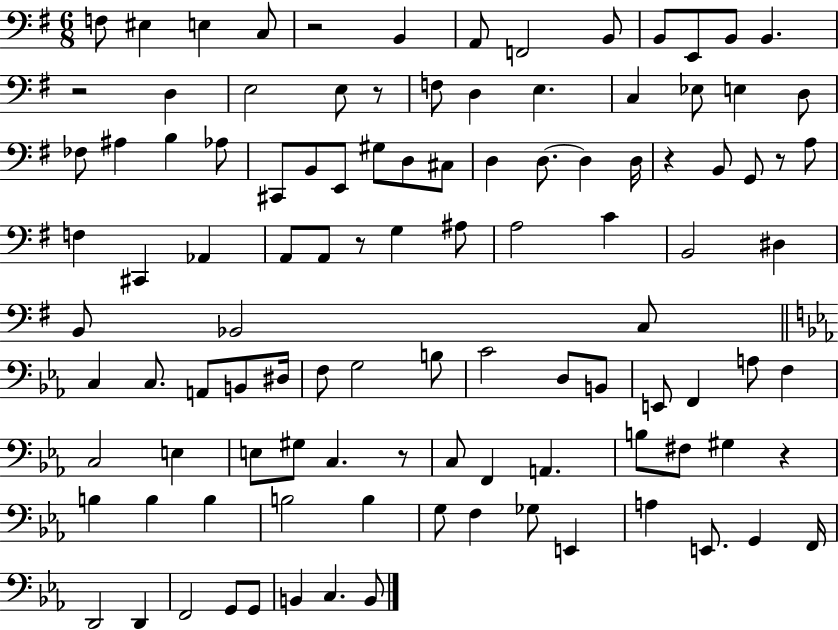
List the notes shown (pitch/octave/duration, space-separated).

F3/e E#3/q E3/q C3/e R/h B2/q A2/e F2/h B2/e B2/e E2/e B2/e B2/q. R/h D3/q E3/h E3/e R/e F3/e D3/q E3/q. C3/q Eb3/e E3/q D3/e Fb3/e A#3/q B3/q Ab3/e C#2/e B2/e E2/e G#3/e D3/e C#3/e D3/q D3/e. D3/q D3/s R/q B2/e G2/e R/e A3/e F3/q C#2/q Ab2/q A2/e A2/e R/e G3/q A#3/e A3/h C4/q B2/h D#3/q B2/e Bb2/h C3/e C3/q C3/e. A2/e B2/e D#3/s F3/e G3/h B3/e C4/h D3/e B2/e E2/e F2/q A3/e F3/q C3/h E3/q E3/e G#3/e C3/q. R/e C3/e F2/q A2/q. B3/e F#3/e G#3/q R/q B3/q B3/q B3/q B3/h B3/q G3/e F3/q Gb3/e E2/q A3/q E2/e. G2/q F2/s D2/h D2/q F2/h G2/e G2/e B2/q C3/q. B2/e